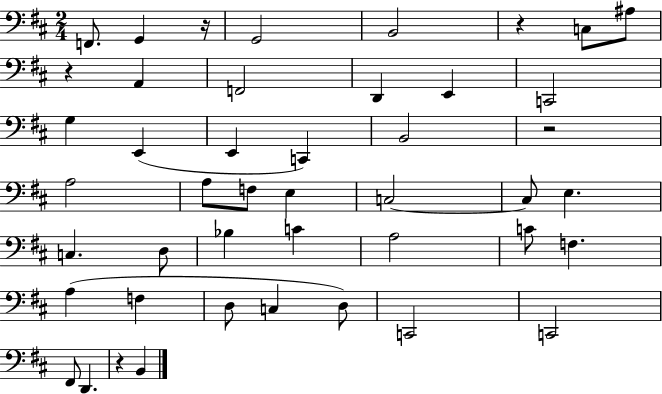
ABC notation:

X:1
T:
M:2/4
L:1/8
K:D clef=bass
=F,,3/2 G,,2 z/2 | G,,4 | B,,4 | z2 =C, ^A, |
z2 A,,2 | =F,,4 | D,,2 E,,2 | =C,,4 |
G,2 (E,,2 | E,,2 =C,,2) | B,,4 | z4 |
A,4 | A, =F, E,2 | =C,4- | =C, E,3 |
=C,3 D, | _B,2 =C2 | A,4 | =C =F,3 |
(A,2 =F,2 | D, =C,2 D,) | =C,,4 | =C,,4 |
F,, D,,3 | z2 B,,2 |]